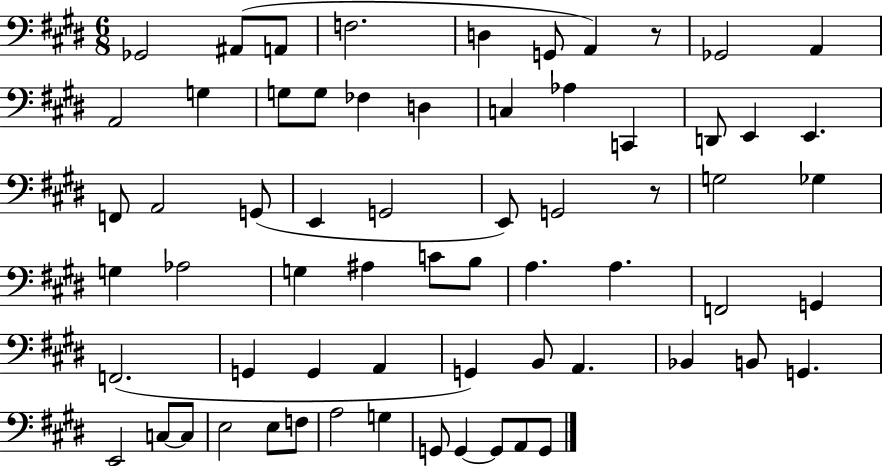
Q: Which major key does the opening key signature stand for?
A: E major